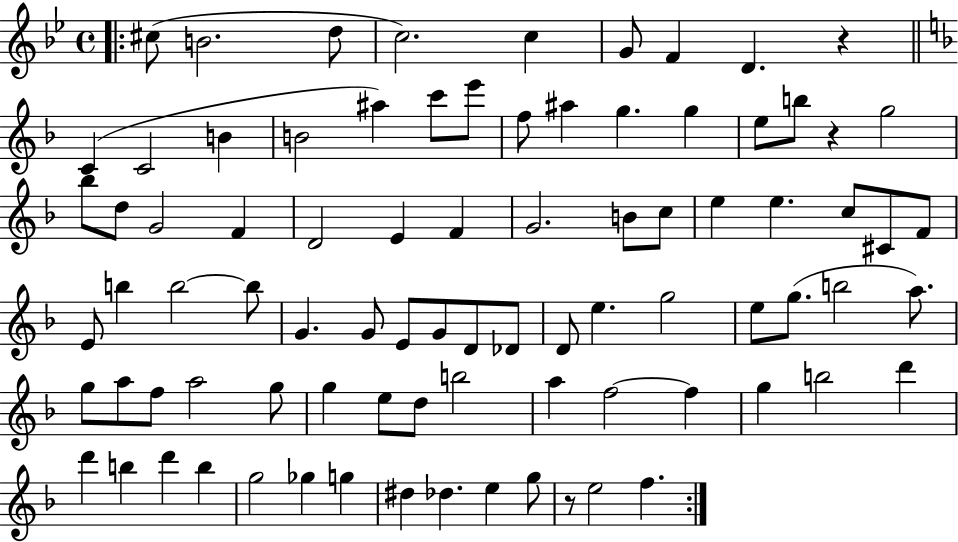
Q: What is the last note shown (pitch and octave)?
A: F5